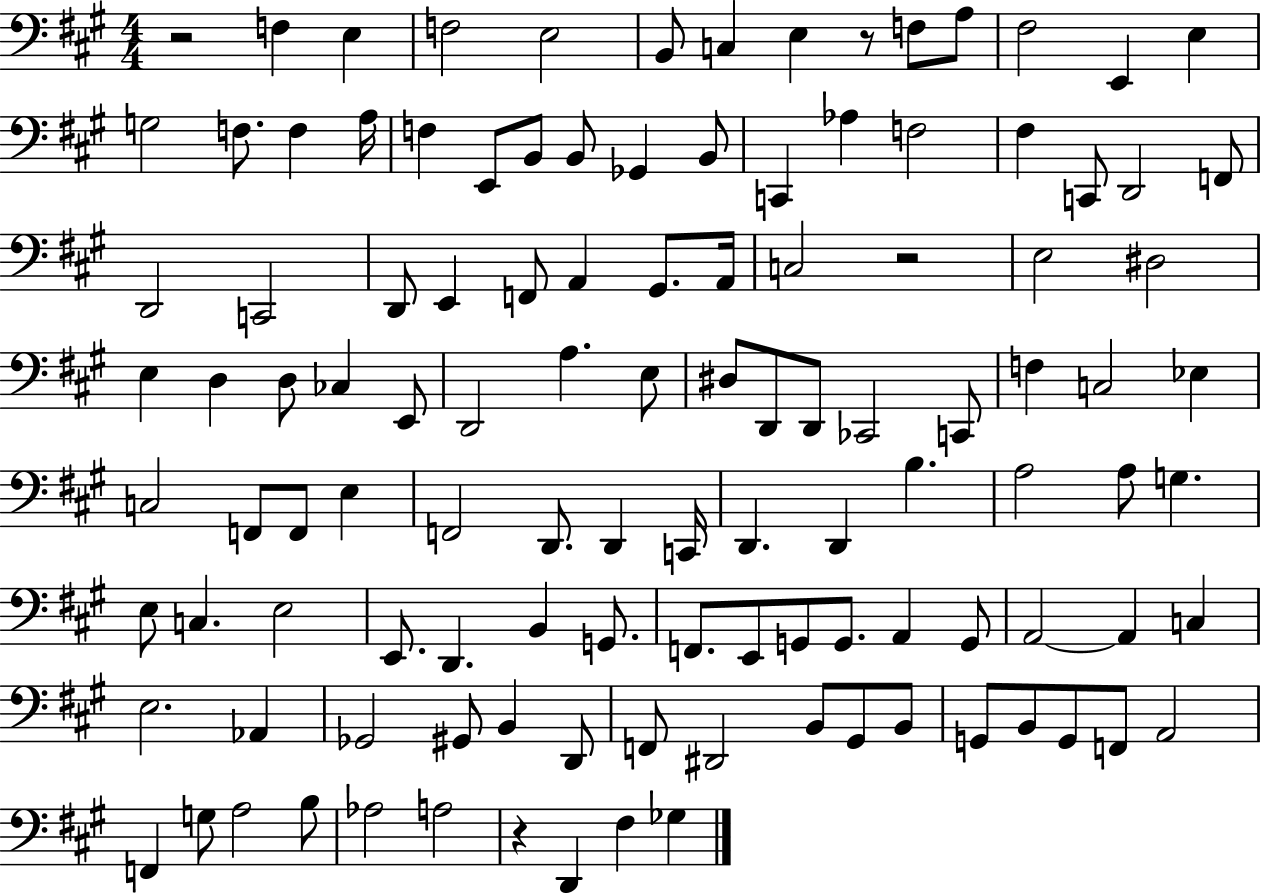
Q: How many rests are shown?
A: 4